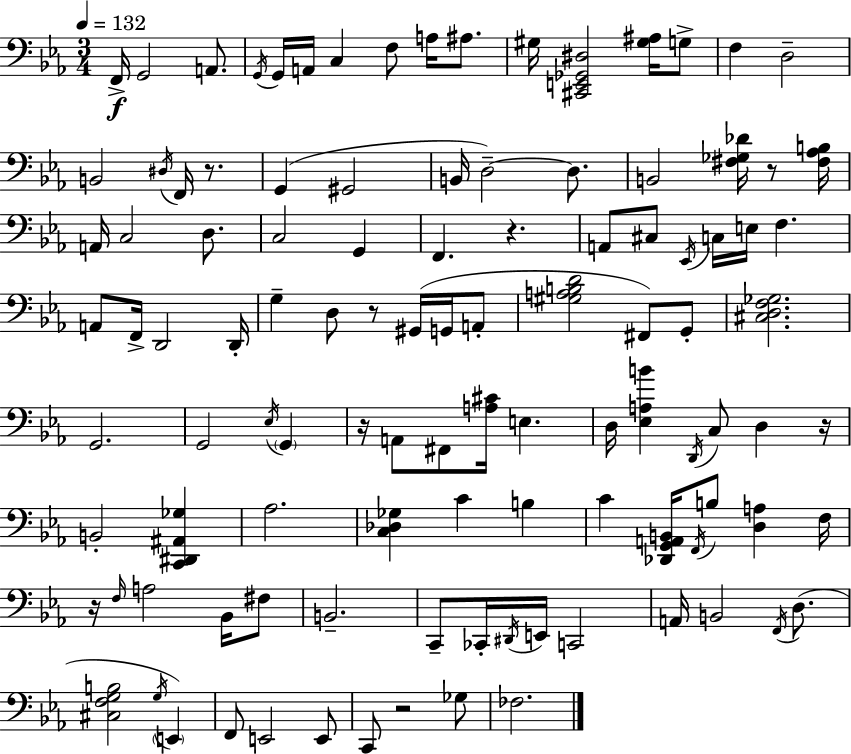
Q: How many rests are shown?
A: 8